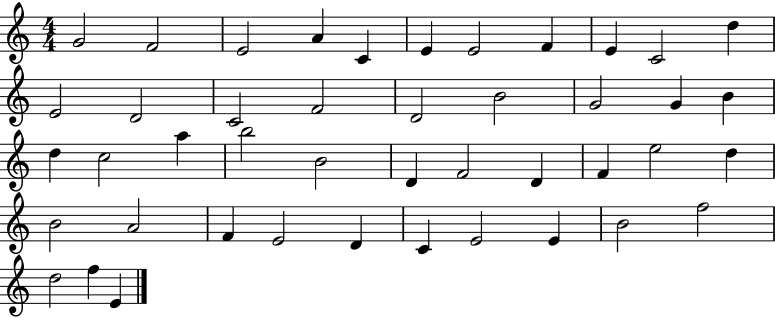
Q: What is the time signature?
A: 4/4